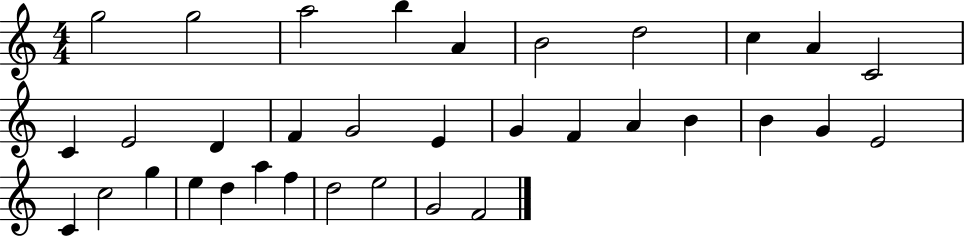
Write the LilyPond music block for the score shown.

{
  \clef treble
  \numericTimeSignature
  \time 4/4
  \key c \major
  g''2 g''2 | a''2 b''4 a'4 | b'2 d''2 | c''4 a'4 c'2 | \break c'4 e'2 d'4 | f'4 g'2 e'4 | g'4 f'4 a'4 b'4 | b'4 g'4 e'2 | \break c'4 c''2 g''4 | e''4 d''4 a''4 f''4 | d''2 e''2 | g'2 f'2 | \break \bar "|."
}